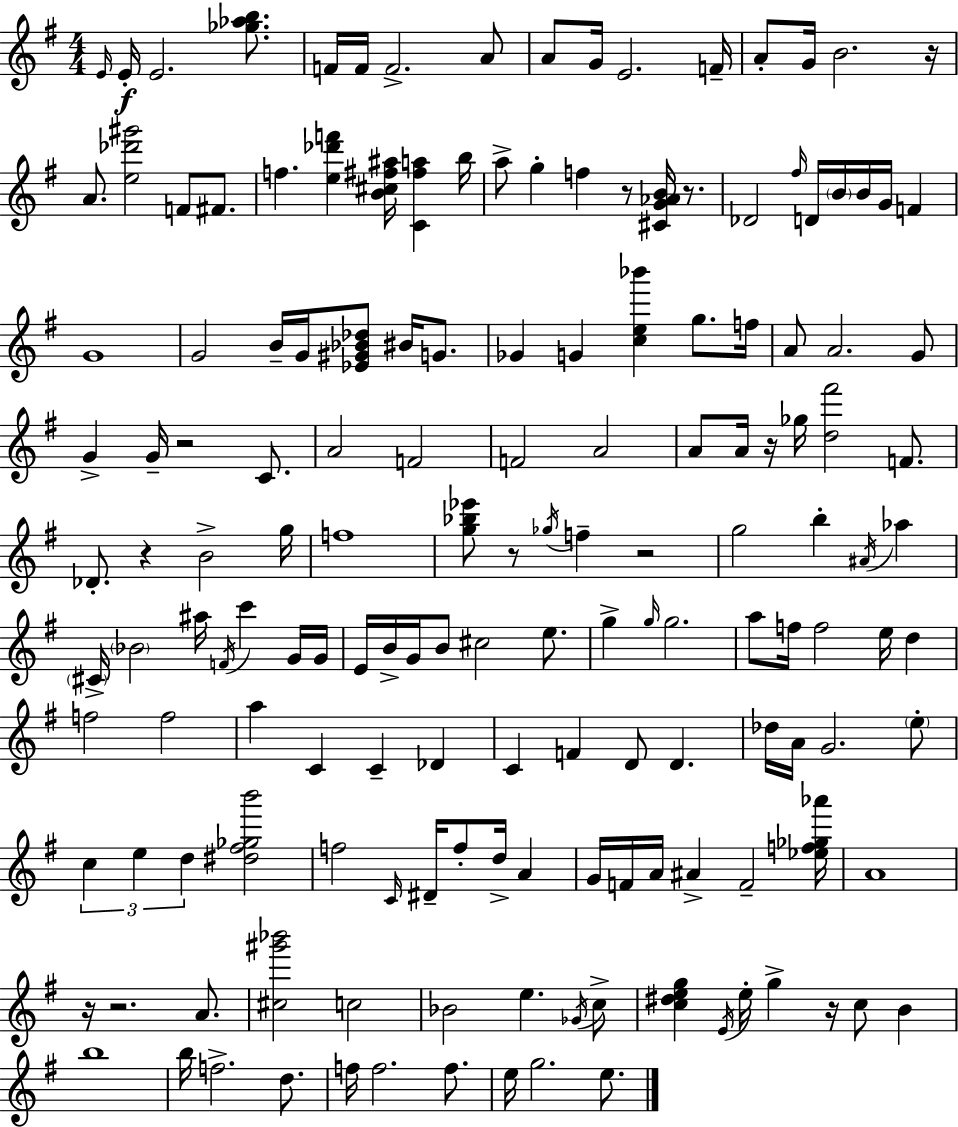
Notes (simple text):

{E4/s} E4/s E4/h. [Gb5,Ab5,B5]/e. F4/s F4/s F4/h. A4/e A4/e G4/s E4/h. F4/s A4/e G4/s B4/h. R/s A4/e. [E5,Db6,G#6]/h F4/e F#4/e. F5/q. [E5,Db6,F6]/q [B4,C#5,F#5,A#5]/s [C4,F#5,A5]/q B5/s A5/e G5/q F5/q R/e [C#4,G4,Ab4,B4]/s R/e. Db4/h {F#5/s} D4/s B4/s B4/s G4/s F4/q G4/w G4/h B4/s G4/s [Eb4,G#4,Bb4,Db5]/e B#4/s G4/e. Gb4/q G4/q [C5,E5,Bb6]/q G5/e. F5/s A4/e A4/h. G4/e G4/q G4/s R/h C4/e. A4/h F4/h F4/h A4/h A4/e A4/s R/s Gb5/s [D5,F#6]/h F4/e. Db4/e. R/q B4/h G5/s F5/w [G5,Bb5,Eb6]/e R/e {Gb5/s} F5/q R/h G5/h B5/q {A#4/s} Ab5/q C#4/s Bb4/h A#5/s {F4/s} C6/q G4/s G4/s E4/s B4/s G4/s B4/e C#5/h E5/e. G5/q {G5/s} G5/h. A5/e F5/s F5/h E5/s D5/q F5/h F5/h A5/q C4/q C4/q Db4/q C4/q F4/q D4/e D4/q. Db5/s A4/s G4/h. E5/e 3(C5/q E5/q D5/q) [D#5,F#5,Gb5,B6]/h F5/h {C4/s} D#4/s F5/e D5/s A4/q G4/s F4/s A4/s A#4/q F4/h [Eb5,F5,Gb5,Ab6]/s A4/w R/s R/h. A4/e. [C#5,G#6,Bb6]/h C5/h Bb4/h E5/q. {Gb4/s} C5/e [C5,D#5,E5,G5]/q {E4/s} E5/s G5/q R/s C5/e B4/q B5/w B5/s F5/h. D5/e. F5/s F5/h. F5/e. E5/s G5/h. E5/e.